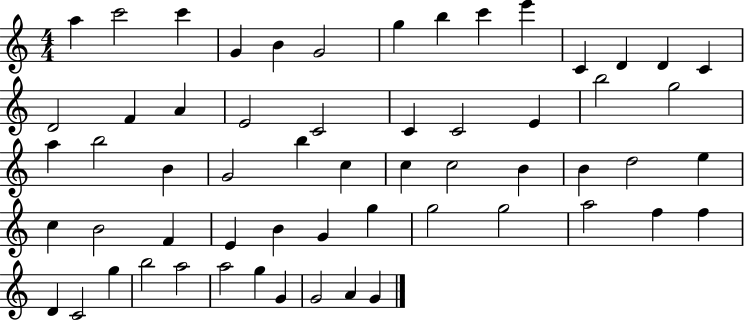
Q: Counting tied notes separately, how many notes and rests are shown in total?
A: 59